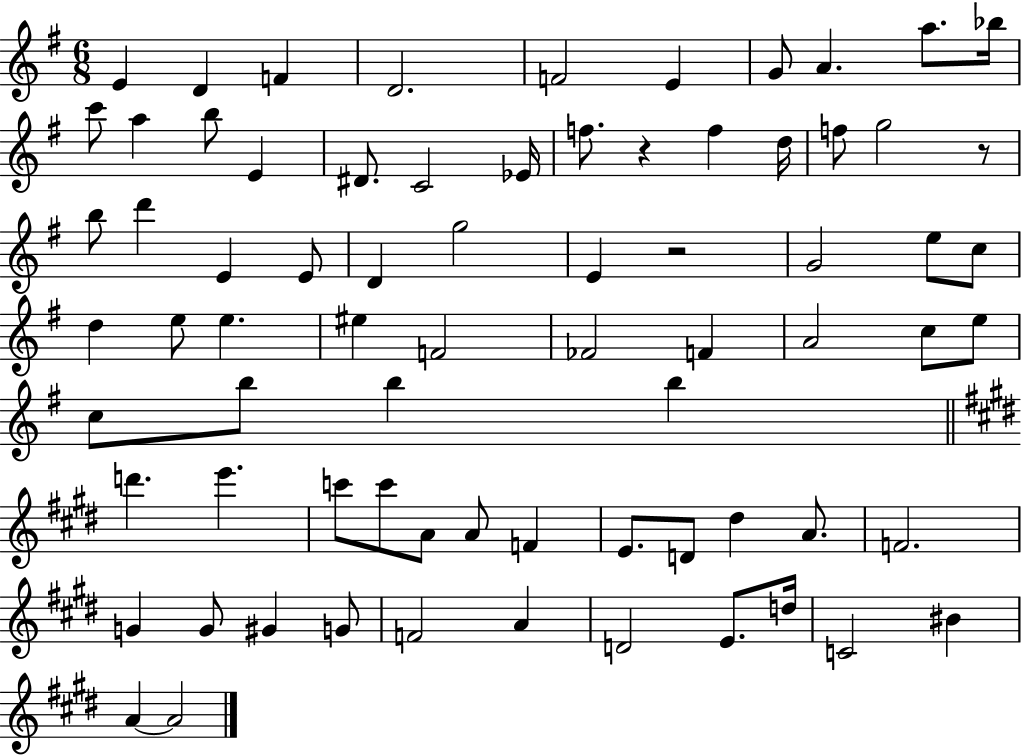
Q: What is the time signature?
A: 6/8